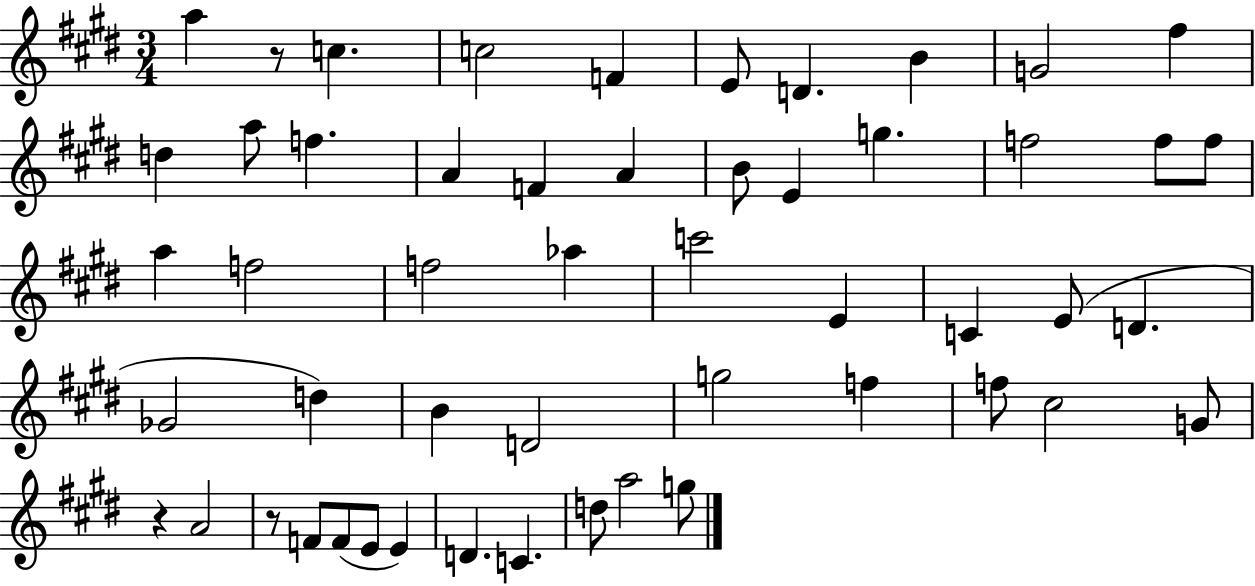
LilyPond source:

{
  \clef treble
  \numericTimeSignature
  \time 3/4
  \key e \major
  a''4 r8 c''4. | c''2 f'4 | e'8 d'4. b'4 | g'2 fis''4 | \break d''4 a''8 f''4. | a'4 f'4 a'4 | b'8 e'4 g''4. | f''2 f''8 f''8 | \break a''4 f''2 | f''2 aes''4 | c'''2 e'4 | c'4 e'8( d'4. | \break ges'2 d''4) | b'4 d'2 | g''2 f''4 | f''8 cis''2 g'8 | \break r4 a'2 | r8 f'8 f'8( e'8 e'4) | d'4. c'4. | d''8 a''2 g''8 | \break \bar "|."
}